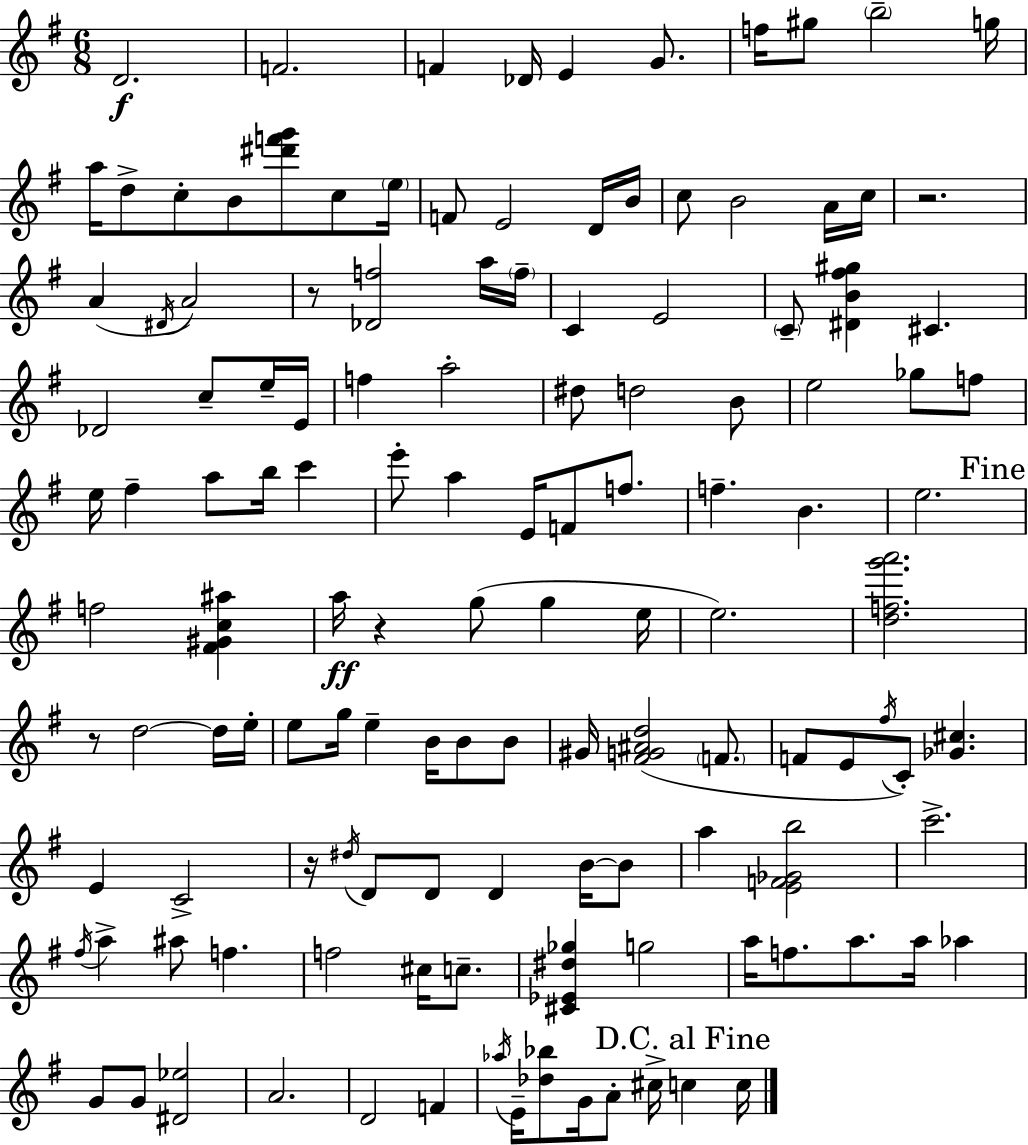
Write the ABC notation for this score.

X:1
T:
M:6/8
L:1/8
K:Em
!f!D6 | =F6 | =F2 _D/2 E2 G3/2 | =f/2 ^g !tenuto!b4 =g/2 |
a/2 !accent!d .c B [^d'=f'g'] c e/2 | =F E4 D/2 B/2 | c B4 A/2 c/2 | z6 |
(A2 {/^D/2} A4) | z [_D=f]4 a/2 !tenuto!=f/2 | C2 E4 | !tenuto!C [^DBf^g]2 ^C3 |
_D4 !tenuto!c !tenuto!e/2 E/2 | =f2 .a4 | ^d =d4 B | e4 _g =f |
e/2 !tenuto!f2 a b/2 c'2 | .e' a2 E/2 =F =f3/2 | !tenuto!=f3 B3 | e6 "^Fine"|
=f4 [^F^Gc^a]2 | !ff!a/2 z2 (g g2 e/2 | e6) | [d=fg'a']6 |
z d4- d/2 .e/2 | e g/2 !tenuto!e2 B/2 B B | ^G/2 ([F=G^Ad]4 =F3/2 | =F E {/^f/2} .C) [_G^c]3 |
E2 !accent!C4 | z/2 {/^d/2} =D =D =D2 B/2- B | a2 [E=F_Gb]4 | !accent!c'6 |
{/f/2} !accent!a2 ^a =f3 | =f4 ^c/2 !tenuto!=c3/2 | [^C_E^d_g]2 =g4 | a/2 =f3/2 a3/2 a/2 _a2 |
G G [^D_e]4 | A6 | D4 =F2 | {/_a/2} !tenuto!E/2 [_d_b] G/2 .=A !accent!^c/2 =c2 =c/2 "^D.C. al Fine"|]